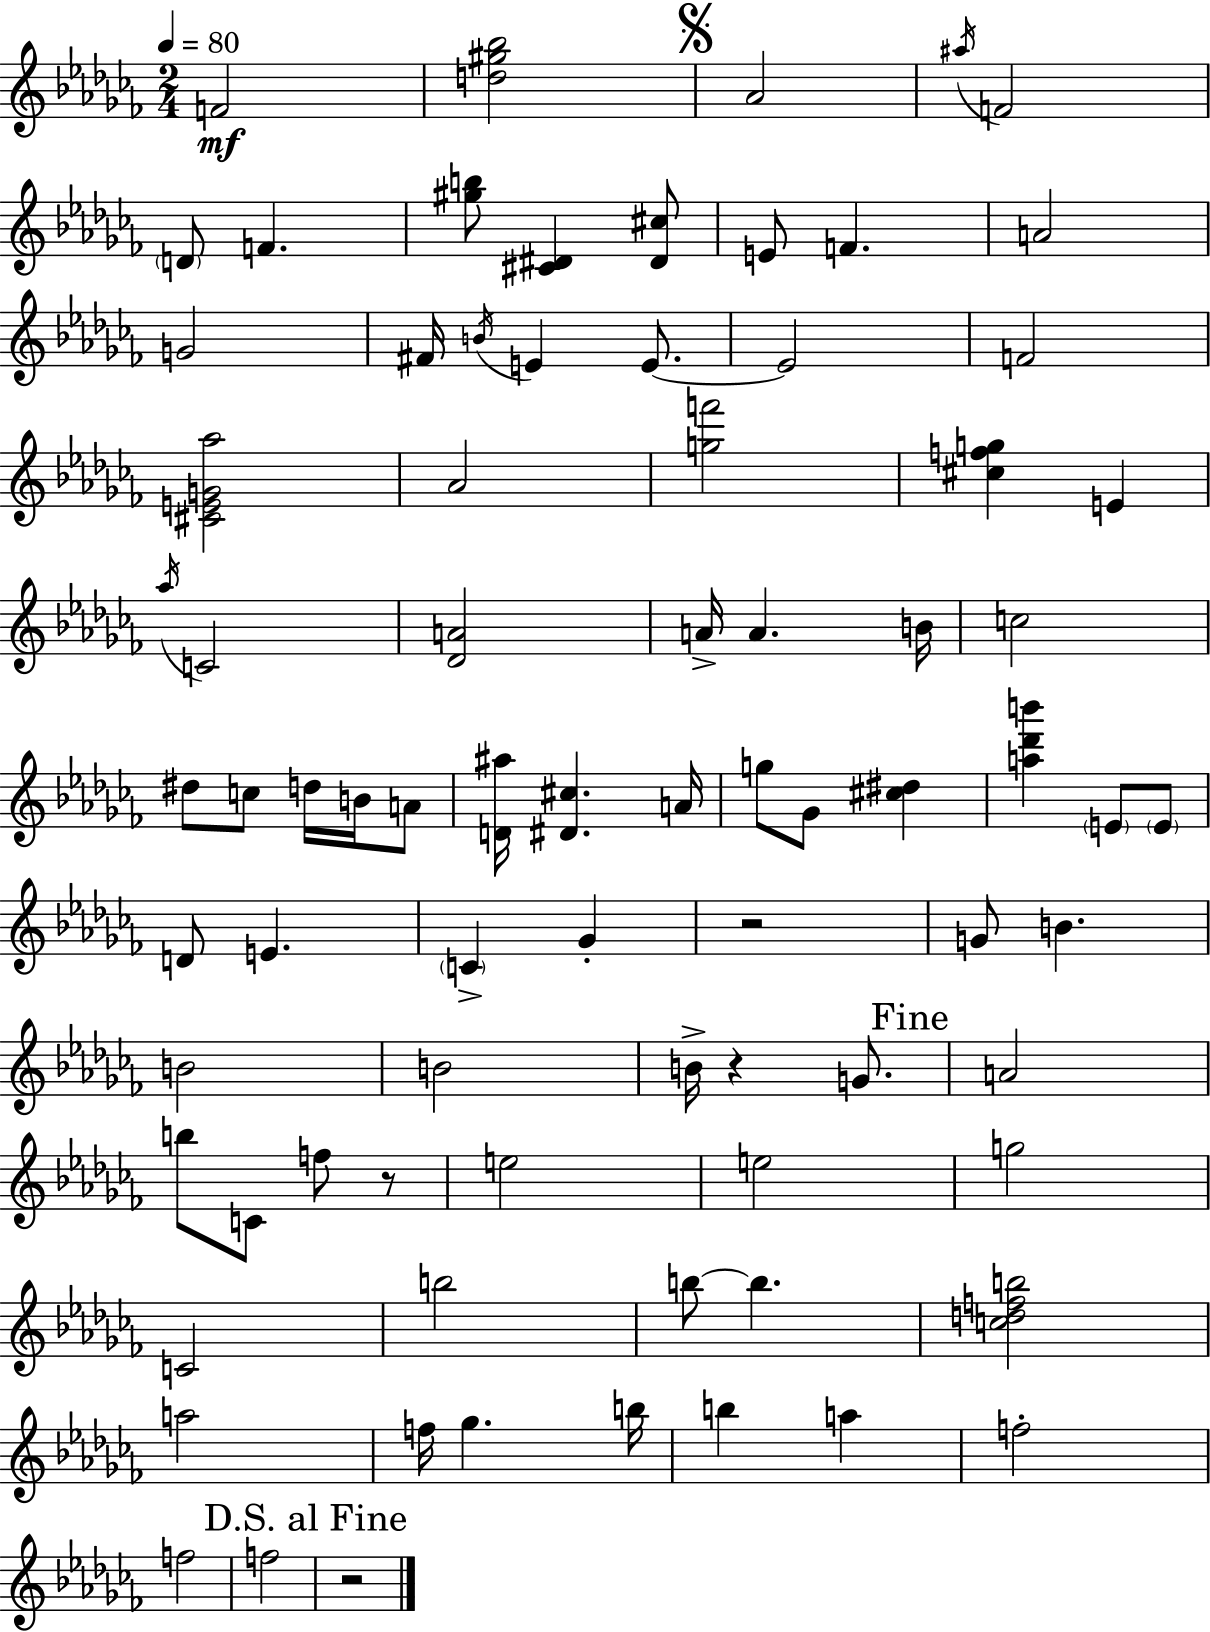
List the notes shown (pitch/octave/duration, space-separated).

F4/h [D5,G#5,Bb5]/h Ab4/h {A#5/s} F4/h D4/e F4/q. [G#5,B5]/e [C#4,D#4]/q [D#4,C#5]/e E4/e F4/q. A4/h G4/h F#4/s {B4/s} E4/q E4/e. E4/h F4/h [C#4,E4,G4,Ab5]/h Ab4/h [G5,F6]/h [C#5,F5,G5]/q E4/q {Ab5/s} C4/h [Db4,A4]/h A4/s A4/q. B4/s C5/h D#5/e C5/e D5/s B4/s A4/e [D4,A#5]/s [D#4,C#5]/q. A4/s G5/e Gb4/e [C#5,D#5]/q [A5,Db6,B6]/q E4/e E4/e D4/e E4/q. C4/q Gb4/q R/h G4/e B4/q. B4/h B4/h B4/s R/q G4/e. A4/h B5/e C4/e F5/e R/e E5/h E5/h G5/h C4/h B5/h B5/e B5/q. [C5,D5,F5,B5]/h A5/h F5/s Gb5/q. B5/s B5/q A5/q F5/h F5/h F5/h R/h